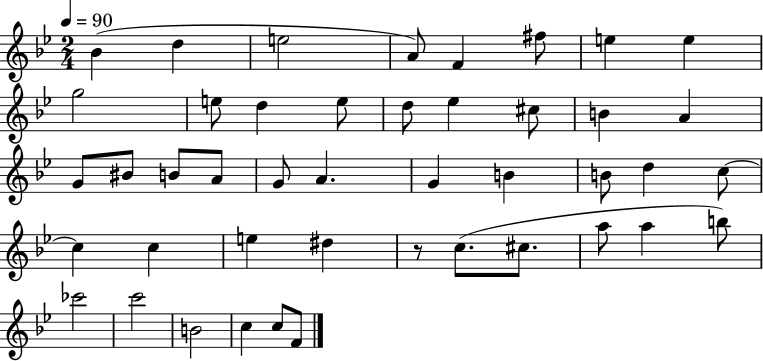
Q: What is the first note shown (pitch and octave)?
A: Bb4